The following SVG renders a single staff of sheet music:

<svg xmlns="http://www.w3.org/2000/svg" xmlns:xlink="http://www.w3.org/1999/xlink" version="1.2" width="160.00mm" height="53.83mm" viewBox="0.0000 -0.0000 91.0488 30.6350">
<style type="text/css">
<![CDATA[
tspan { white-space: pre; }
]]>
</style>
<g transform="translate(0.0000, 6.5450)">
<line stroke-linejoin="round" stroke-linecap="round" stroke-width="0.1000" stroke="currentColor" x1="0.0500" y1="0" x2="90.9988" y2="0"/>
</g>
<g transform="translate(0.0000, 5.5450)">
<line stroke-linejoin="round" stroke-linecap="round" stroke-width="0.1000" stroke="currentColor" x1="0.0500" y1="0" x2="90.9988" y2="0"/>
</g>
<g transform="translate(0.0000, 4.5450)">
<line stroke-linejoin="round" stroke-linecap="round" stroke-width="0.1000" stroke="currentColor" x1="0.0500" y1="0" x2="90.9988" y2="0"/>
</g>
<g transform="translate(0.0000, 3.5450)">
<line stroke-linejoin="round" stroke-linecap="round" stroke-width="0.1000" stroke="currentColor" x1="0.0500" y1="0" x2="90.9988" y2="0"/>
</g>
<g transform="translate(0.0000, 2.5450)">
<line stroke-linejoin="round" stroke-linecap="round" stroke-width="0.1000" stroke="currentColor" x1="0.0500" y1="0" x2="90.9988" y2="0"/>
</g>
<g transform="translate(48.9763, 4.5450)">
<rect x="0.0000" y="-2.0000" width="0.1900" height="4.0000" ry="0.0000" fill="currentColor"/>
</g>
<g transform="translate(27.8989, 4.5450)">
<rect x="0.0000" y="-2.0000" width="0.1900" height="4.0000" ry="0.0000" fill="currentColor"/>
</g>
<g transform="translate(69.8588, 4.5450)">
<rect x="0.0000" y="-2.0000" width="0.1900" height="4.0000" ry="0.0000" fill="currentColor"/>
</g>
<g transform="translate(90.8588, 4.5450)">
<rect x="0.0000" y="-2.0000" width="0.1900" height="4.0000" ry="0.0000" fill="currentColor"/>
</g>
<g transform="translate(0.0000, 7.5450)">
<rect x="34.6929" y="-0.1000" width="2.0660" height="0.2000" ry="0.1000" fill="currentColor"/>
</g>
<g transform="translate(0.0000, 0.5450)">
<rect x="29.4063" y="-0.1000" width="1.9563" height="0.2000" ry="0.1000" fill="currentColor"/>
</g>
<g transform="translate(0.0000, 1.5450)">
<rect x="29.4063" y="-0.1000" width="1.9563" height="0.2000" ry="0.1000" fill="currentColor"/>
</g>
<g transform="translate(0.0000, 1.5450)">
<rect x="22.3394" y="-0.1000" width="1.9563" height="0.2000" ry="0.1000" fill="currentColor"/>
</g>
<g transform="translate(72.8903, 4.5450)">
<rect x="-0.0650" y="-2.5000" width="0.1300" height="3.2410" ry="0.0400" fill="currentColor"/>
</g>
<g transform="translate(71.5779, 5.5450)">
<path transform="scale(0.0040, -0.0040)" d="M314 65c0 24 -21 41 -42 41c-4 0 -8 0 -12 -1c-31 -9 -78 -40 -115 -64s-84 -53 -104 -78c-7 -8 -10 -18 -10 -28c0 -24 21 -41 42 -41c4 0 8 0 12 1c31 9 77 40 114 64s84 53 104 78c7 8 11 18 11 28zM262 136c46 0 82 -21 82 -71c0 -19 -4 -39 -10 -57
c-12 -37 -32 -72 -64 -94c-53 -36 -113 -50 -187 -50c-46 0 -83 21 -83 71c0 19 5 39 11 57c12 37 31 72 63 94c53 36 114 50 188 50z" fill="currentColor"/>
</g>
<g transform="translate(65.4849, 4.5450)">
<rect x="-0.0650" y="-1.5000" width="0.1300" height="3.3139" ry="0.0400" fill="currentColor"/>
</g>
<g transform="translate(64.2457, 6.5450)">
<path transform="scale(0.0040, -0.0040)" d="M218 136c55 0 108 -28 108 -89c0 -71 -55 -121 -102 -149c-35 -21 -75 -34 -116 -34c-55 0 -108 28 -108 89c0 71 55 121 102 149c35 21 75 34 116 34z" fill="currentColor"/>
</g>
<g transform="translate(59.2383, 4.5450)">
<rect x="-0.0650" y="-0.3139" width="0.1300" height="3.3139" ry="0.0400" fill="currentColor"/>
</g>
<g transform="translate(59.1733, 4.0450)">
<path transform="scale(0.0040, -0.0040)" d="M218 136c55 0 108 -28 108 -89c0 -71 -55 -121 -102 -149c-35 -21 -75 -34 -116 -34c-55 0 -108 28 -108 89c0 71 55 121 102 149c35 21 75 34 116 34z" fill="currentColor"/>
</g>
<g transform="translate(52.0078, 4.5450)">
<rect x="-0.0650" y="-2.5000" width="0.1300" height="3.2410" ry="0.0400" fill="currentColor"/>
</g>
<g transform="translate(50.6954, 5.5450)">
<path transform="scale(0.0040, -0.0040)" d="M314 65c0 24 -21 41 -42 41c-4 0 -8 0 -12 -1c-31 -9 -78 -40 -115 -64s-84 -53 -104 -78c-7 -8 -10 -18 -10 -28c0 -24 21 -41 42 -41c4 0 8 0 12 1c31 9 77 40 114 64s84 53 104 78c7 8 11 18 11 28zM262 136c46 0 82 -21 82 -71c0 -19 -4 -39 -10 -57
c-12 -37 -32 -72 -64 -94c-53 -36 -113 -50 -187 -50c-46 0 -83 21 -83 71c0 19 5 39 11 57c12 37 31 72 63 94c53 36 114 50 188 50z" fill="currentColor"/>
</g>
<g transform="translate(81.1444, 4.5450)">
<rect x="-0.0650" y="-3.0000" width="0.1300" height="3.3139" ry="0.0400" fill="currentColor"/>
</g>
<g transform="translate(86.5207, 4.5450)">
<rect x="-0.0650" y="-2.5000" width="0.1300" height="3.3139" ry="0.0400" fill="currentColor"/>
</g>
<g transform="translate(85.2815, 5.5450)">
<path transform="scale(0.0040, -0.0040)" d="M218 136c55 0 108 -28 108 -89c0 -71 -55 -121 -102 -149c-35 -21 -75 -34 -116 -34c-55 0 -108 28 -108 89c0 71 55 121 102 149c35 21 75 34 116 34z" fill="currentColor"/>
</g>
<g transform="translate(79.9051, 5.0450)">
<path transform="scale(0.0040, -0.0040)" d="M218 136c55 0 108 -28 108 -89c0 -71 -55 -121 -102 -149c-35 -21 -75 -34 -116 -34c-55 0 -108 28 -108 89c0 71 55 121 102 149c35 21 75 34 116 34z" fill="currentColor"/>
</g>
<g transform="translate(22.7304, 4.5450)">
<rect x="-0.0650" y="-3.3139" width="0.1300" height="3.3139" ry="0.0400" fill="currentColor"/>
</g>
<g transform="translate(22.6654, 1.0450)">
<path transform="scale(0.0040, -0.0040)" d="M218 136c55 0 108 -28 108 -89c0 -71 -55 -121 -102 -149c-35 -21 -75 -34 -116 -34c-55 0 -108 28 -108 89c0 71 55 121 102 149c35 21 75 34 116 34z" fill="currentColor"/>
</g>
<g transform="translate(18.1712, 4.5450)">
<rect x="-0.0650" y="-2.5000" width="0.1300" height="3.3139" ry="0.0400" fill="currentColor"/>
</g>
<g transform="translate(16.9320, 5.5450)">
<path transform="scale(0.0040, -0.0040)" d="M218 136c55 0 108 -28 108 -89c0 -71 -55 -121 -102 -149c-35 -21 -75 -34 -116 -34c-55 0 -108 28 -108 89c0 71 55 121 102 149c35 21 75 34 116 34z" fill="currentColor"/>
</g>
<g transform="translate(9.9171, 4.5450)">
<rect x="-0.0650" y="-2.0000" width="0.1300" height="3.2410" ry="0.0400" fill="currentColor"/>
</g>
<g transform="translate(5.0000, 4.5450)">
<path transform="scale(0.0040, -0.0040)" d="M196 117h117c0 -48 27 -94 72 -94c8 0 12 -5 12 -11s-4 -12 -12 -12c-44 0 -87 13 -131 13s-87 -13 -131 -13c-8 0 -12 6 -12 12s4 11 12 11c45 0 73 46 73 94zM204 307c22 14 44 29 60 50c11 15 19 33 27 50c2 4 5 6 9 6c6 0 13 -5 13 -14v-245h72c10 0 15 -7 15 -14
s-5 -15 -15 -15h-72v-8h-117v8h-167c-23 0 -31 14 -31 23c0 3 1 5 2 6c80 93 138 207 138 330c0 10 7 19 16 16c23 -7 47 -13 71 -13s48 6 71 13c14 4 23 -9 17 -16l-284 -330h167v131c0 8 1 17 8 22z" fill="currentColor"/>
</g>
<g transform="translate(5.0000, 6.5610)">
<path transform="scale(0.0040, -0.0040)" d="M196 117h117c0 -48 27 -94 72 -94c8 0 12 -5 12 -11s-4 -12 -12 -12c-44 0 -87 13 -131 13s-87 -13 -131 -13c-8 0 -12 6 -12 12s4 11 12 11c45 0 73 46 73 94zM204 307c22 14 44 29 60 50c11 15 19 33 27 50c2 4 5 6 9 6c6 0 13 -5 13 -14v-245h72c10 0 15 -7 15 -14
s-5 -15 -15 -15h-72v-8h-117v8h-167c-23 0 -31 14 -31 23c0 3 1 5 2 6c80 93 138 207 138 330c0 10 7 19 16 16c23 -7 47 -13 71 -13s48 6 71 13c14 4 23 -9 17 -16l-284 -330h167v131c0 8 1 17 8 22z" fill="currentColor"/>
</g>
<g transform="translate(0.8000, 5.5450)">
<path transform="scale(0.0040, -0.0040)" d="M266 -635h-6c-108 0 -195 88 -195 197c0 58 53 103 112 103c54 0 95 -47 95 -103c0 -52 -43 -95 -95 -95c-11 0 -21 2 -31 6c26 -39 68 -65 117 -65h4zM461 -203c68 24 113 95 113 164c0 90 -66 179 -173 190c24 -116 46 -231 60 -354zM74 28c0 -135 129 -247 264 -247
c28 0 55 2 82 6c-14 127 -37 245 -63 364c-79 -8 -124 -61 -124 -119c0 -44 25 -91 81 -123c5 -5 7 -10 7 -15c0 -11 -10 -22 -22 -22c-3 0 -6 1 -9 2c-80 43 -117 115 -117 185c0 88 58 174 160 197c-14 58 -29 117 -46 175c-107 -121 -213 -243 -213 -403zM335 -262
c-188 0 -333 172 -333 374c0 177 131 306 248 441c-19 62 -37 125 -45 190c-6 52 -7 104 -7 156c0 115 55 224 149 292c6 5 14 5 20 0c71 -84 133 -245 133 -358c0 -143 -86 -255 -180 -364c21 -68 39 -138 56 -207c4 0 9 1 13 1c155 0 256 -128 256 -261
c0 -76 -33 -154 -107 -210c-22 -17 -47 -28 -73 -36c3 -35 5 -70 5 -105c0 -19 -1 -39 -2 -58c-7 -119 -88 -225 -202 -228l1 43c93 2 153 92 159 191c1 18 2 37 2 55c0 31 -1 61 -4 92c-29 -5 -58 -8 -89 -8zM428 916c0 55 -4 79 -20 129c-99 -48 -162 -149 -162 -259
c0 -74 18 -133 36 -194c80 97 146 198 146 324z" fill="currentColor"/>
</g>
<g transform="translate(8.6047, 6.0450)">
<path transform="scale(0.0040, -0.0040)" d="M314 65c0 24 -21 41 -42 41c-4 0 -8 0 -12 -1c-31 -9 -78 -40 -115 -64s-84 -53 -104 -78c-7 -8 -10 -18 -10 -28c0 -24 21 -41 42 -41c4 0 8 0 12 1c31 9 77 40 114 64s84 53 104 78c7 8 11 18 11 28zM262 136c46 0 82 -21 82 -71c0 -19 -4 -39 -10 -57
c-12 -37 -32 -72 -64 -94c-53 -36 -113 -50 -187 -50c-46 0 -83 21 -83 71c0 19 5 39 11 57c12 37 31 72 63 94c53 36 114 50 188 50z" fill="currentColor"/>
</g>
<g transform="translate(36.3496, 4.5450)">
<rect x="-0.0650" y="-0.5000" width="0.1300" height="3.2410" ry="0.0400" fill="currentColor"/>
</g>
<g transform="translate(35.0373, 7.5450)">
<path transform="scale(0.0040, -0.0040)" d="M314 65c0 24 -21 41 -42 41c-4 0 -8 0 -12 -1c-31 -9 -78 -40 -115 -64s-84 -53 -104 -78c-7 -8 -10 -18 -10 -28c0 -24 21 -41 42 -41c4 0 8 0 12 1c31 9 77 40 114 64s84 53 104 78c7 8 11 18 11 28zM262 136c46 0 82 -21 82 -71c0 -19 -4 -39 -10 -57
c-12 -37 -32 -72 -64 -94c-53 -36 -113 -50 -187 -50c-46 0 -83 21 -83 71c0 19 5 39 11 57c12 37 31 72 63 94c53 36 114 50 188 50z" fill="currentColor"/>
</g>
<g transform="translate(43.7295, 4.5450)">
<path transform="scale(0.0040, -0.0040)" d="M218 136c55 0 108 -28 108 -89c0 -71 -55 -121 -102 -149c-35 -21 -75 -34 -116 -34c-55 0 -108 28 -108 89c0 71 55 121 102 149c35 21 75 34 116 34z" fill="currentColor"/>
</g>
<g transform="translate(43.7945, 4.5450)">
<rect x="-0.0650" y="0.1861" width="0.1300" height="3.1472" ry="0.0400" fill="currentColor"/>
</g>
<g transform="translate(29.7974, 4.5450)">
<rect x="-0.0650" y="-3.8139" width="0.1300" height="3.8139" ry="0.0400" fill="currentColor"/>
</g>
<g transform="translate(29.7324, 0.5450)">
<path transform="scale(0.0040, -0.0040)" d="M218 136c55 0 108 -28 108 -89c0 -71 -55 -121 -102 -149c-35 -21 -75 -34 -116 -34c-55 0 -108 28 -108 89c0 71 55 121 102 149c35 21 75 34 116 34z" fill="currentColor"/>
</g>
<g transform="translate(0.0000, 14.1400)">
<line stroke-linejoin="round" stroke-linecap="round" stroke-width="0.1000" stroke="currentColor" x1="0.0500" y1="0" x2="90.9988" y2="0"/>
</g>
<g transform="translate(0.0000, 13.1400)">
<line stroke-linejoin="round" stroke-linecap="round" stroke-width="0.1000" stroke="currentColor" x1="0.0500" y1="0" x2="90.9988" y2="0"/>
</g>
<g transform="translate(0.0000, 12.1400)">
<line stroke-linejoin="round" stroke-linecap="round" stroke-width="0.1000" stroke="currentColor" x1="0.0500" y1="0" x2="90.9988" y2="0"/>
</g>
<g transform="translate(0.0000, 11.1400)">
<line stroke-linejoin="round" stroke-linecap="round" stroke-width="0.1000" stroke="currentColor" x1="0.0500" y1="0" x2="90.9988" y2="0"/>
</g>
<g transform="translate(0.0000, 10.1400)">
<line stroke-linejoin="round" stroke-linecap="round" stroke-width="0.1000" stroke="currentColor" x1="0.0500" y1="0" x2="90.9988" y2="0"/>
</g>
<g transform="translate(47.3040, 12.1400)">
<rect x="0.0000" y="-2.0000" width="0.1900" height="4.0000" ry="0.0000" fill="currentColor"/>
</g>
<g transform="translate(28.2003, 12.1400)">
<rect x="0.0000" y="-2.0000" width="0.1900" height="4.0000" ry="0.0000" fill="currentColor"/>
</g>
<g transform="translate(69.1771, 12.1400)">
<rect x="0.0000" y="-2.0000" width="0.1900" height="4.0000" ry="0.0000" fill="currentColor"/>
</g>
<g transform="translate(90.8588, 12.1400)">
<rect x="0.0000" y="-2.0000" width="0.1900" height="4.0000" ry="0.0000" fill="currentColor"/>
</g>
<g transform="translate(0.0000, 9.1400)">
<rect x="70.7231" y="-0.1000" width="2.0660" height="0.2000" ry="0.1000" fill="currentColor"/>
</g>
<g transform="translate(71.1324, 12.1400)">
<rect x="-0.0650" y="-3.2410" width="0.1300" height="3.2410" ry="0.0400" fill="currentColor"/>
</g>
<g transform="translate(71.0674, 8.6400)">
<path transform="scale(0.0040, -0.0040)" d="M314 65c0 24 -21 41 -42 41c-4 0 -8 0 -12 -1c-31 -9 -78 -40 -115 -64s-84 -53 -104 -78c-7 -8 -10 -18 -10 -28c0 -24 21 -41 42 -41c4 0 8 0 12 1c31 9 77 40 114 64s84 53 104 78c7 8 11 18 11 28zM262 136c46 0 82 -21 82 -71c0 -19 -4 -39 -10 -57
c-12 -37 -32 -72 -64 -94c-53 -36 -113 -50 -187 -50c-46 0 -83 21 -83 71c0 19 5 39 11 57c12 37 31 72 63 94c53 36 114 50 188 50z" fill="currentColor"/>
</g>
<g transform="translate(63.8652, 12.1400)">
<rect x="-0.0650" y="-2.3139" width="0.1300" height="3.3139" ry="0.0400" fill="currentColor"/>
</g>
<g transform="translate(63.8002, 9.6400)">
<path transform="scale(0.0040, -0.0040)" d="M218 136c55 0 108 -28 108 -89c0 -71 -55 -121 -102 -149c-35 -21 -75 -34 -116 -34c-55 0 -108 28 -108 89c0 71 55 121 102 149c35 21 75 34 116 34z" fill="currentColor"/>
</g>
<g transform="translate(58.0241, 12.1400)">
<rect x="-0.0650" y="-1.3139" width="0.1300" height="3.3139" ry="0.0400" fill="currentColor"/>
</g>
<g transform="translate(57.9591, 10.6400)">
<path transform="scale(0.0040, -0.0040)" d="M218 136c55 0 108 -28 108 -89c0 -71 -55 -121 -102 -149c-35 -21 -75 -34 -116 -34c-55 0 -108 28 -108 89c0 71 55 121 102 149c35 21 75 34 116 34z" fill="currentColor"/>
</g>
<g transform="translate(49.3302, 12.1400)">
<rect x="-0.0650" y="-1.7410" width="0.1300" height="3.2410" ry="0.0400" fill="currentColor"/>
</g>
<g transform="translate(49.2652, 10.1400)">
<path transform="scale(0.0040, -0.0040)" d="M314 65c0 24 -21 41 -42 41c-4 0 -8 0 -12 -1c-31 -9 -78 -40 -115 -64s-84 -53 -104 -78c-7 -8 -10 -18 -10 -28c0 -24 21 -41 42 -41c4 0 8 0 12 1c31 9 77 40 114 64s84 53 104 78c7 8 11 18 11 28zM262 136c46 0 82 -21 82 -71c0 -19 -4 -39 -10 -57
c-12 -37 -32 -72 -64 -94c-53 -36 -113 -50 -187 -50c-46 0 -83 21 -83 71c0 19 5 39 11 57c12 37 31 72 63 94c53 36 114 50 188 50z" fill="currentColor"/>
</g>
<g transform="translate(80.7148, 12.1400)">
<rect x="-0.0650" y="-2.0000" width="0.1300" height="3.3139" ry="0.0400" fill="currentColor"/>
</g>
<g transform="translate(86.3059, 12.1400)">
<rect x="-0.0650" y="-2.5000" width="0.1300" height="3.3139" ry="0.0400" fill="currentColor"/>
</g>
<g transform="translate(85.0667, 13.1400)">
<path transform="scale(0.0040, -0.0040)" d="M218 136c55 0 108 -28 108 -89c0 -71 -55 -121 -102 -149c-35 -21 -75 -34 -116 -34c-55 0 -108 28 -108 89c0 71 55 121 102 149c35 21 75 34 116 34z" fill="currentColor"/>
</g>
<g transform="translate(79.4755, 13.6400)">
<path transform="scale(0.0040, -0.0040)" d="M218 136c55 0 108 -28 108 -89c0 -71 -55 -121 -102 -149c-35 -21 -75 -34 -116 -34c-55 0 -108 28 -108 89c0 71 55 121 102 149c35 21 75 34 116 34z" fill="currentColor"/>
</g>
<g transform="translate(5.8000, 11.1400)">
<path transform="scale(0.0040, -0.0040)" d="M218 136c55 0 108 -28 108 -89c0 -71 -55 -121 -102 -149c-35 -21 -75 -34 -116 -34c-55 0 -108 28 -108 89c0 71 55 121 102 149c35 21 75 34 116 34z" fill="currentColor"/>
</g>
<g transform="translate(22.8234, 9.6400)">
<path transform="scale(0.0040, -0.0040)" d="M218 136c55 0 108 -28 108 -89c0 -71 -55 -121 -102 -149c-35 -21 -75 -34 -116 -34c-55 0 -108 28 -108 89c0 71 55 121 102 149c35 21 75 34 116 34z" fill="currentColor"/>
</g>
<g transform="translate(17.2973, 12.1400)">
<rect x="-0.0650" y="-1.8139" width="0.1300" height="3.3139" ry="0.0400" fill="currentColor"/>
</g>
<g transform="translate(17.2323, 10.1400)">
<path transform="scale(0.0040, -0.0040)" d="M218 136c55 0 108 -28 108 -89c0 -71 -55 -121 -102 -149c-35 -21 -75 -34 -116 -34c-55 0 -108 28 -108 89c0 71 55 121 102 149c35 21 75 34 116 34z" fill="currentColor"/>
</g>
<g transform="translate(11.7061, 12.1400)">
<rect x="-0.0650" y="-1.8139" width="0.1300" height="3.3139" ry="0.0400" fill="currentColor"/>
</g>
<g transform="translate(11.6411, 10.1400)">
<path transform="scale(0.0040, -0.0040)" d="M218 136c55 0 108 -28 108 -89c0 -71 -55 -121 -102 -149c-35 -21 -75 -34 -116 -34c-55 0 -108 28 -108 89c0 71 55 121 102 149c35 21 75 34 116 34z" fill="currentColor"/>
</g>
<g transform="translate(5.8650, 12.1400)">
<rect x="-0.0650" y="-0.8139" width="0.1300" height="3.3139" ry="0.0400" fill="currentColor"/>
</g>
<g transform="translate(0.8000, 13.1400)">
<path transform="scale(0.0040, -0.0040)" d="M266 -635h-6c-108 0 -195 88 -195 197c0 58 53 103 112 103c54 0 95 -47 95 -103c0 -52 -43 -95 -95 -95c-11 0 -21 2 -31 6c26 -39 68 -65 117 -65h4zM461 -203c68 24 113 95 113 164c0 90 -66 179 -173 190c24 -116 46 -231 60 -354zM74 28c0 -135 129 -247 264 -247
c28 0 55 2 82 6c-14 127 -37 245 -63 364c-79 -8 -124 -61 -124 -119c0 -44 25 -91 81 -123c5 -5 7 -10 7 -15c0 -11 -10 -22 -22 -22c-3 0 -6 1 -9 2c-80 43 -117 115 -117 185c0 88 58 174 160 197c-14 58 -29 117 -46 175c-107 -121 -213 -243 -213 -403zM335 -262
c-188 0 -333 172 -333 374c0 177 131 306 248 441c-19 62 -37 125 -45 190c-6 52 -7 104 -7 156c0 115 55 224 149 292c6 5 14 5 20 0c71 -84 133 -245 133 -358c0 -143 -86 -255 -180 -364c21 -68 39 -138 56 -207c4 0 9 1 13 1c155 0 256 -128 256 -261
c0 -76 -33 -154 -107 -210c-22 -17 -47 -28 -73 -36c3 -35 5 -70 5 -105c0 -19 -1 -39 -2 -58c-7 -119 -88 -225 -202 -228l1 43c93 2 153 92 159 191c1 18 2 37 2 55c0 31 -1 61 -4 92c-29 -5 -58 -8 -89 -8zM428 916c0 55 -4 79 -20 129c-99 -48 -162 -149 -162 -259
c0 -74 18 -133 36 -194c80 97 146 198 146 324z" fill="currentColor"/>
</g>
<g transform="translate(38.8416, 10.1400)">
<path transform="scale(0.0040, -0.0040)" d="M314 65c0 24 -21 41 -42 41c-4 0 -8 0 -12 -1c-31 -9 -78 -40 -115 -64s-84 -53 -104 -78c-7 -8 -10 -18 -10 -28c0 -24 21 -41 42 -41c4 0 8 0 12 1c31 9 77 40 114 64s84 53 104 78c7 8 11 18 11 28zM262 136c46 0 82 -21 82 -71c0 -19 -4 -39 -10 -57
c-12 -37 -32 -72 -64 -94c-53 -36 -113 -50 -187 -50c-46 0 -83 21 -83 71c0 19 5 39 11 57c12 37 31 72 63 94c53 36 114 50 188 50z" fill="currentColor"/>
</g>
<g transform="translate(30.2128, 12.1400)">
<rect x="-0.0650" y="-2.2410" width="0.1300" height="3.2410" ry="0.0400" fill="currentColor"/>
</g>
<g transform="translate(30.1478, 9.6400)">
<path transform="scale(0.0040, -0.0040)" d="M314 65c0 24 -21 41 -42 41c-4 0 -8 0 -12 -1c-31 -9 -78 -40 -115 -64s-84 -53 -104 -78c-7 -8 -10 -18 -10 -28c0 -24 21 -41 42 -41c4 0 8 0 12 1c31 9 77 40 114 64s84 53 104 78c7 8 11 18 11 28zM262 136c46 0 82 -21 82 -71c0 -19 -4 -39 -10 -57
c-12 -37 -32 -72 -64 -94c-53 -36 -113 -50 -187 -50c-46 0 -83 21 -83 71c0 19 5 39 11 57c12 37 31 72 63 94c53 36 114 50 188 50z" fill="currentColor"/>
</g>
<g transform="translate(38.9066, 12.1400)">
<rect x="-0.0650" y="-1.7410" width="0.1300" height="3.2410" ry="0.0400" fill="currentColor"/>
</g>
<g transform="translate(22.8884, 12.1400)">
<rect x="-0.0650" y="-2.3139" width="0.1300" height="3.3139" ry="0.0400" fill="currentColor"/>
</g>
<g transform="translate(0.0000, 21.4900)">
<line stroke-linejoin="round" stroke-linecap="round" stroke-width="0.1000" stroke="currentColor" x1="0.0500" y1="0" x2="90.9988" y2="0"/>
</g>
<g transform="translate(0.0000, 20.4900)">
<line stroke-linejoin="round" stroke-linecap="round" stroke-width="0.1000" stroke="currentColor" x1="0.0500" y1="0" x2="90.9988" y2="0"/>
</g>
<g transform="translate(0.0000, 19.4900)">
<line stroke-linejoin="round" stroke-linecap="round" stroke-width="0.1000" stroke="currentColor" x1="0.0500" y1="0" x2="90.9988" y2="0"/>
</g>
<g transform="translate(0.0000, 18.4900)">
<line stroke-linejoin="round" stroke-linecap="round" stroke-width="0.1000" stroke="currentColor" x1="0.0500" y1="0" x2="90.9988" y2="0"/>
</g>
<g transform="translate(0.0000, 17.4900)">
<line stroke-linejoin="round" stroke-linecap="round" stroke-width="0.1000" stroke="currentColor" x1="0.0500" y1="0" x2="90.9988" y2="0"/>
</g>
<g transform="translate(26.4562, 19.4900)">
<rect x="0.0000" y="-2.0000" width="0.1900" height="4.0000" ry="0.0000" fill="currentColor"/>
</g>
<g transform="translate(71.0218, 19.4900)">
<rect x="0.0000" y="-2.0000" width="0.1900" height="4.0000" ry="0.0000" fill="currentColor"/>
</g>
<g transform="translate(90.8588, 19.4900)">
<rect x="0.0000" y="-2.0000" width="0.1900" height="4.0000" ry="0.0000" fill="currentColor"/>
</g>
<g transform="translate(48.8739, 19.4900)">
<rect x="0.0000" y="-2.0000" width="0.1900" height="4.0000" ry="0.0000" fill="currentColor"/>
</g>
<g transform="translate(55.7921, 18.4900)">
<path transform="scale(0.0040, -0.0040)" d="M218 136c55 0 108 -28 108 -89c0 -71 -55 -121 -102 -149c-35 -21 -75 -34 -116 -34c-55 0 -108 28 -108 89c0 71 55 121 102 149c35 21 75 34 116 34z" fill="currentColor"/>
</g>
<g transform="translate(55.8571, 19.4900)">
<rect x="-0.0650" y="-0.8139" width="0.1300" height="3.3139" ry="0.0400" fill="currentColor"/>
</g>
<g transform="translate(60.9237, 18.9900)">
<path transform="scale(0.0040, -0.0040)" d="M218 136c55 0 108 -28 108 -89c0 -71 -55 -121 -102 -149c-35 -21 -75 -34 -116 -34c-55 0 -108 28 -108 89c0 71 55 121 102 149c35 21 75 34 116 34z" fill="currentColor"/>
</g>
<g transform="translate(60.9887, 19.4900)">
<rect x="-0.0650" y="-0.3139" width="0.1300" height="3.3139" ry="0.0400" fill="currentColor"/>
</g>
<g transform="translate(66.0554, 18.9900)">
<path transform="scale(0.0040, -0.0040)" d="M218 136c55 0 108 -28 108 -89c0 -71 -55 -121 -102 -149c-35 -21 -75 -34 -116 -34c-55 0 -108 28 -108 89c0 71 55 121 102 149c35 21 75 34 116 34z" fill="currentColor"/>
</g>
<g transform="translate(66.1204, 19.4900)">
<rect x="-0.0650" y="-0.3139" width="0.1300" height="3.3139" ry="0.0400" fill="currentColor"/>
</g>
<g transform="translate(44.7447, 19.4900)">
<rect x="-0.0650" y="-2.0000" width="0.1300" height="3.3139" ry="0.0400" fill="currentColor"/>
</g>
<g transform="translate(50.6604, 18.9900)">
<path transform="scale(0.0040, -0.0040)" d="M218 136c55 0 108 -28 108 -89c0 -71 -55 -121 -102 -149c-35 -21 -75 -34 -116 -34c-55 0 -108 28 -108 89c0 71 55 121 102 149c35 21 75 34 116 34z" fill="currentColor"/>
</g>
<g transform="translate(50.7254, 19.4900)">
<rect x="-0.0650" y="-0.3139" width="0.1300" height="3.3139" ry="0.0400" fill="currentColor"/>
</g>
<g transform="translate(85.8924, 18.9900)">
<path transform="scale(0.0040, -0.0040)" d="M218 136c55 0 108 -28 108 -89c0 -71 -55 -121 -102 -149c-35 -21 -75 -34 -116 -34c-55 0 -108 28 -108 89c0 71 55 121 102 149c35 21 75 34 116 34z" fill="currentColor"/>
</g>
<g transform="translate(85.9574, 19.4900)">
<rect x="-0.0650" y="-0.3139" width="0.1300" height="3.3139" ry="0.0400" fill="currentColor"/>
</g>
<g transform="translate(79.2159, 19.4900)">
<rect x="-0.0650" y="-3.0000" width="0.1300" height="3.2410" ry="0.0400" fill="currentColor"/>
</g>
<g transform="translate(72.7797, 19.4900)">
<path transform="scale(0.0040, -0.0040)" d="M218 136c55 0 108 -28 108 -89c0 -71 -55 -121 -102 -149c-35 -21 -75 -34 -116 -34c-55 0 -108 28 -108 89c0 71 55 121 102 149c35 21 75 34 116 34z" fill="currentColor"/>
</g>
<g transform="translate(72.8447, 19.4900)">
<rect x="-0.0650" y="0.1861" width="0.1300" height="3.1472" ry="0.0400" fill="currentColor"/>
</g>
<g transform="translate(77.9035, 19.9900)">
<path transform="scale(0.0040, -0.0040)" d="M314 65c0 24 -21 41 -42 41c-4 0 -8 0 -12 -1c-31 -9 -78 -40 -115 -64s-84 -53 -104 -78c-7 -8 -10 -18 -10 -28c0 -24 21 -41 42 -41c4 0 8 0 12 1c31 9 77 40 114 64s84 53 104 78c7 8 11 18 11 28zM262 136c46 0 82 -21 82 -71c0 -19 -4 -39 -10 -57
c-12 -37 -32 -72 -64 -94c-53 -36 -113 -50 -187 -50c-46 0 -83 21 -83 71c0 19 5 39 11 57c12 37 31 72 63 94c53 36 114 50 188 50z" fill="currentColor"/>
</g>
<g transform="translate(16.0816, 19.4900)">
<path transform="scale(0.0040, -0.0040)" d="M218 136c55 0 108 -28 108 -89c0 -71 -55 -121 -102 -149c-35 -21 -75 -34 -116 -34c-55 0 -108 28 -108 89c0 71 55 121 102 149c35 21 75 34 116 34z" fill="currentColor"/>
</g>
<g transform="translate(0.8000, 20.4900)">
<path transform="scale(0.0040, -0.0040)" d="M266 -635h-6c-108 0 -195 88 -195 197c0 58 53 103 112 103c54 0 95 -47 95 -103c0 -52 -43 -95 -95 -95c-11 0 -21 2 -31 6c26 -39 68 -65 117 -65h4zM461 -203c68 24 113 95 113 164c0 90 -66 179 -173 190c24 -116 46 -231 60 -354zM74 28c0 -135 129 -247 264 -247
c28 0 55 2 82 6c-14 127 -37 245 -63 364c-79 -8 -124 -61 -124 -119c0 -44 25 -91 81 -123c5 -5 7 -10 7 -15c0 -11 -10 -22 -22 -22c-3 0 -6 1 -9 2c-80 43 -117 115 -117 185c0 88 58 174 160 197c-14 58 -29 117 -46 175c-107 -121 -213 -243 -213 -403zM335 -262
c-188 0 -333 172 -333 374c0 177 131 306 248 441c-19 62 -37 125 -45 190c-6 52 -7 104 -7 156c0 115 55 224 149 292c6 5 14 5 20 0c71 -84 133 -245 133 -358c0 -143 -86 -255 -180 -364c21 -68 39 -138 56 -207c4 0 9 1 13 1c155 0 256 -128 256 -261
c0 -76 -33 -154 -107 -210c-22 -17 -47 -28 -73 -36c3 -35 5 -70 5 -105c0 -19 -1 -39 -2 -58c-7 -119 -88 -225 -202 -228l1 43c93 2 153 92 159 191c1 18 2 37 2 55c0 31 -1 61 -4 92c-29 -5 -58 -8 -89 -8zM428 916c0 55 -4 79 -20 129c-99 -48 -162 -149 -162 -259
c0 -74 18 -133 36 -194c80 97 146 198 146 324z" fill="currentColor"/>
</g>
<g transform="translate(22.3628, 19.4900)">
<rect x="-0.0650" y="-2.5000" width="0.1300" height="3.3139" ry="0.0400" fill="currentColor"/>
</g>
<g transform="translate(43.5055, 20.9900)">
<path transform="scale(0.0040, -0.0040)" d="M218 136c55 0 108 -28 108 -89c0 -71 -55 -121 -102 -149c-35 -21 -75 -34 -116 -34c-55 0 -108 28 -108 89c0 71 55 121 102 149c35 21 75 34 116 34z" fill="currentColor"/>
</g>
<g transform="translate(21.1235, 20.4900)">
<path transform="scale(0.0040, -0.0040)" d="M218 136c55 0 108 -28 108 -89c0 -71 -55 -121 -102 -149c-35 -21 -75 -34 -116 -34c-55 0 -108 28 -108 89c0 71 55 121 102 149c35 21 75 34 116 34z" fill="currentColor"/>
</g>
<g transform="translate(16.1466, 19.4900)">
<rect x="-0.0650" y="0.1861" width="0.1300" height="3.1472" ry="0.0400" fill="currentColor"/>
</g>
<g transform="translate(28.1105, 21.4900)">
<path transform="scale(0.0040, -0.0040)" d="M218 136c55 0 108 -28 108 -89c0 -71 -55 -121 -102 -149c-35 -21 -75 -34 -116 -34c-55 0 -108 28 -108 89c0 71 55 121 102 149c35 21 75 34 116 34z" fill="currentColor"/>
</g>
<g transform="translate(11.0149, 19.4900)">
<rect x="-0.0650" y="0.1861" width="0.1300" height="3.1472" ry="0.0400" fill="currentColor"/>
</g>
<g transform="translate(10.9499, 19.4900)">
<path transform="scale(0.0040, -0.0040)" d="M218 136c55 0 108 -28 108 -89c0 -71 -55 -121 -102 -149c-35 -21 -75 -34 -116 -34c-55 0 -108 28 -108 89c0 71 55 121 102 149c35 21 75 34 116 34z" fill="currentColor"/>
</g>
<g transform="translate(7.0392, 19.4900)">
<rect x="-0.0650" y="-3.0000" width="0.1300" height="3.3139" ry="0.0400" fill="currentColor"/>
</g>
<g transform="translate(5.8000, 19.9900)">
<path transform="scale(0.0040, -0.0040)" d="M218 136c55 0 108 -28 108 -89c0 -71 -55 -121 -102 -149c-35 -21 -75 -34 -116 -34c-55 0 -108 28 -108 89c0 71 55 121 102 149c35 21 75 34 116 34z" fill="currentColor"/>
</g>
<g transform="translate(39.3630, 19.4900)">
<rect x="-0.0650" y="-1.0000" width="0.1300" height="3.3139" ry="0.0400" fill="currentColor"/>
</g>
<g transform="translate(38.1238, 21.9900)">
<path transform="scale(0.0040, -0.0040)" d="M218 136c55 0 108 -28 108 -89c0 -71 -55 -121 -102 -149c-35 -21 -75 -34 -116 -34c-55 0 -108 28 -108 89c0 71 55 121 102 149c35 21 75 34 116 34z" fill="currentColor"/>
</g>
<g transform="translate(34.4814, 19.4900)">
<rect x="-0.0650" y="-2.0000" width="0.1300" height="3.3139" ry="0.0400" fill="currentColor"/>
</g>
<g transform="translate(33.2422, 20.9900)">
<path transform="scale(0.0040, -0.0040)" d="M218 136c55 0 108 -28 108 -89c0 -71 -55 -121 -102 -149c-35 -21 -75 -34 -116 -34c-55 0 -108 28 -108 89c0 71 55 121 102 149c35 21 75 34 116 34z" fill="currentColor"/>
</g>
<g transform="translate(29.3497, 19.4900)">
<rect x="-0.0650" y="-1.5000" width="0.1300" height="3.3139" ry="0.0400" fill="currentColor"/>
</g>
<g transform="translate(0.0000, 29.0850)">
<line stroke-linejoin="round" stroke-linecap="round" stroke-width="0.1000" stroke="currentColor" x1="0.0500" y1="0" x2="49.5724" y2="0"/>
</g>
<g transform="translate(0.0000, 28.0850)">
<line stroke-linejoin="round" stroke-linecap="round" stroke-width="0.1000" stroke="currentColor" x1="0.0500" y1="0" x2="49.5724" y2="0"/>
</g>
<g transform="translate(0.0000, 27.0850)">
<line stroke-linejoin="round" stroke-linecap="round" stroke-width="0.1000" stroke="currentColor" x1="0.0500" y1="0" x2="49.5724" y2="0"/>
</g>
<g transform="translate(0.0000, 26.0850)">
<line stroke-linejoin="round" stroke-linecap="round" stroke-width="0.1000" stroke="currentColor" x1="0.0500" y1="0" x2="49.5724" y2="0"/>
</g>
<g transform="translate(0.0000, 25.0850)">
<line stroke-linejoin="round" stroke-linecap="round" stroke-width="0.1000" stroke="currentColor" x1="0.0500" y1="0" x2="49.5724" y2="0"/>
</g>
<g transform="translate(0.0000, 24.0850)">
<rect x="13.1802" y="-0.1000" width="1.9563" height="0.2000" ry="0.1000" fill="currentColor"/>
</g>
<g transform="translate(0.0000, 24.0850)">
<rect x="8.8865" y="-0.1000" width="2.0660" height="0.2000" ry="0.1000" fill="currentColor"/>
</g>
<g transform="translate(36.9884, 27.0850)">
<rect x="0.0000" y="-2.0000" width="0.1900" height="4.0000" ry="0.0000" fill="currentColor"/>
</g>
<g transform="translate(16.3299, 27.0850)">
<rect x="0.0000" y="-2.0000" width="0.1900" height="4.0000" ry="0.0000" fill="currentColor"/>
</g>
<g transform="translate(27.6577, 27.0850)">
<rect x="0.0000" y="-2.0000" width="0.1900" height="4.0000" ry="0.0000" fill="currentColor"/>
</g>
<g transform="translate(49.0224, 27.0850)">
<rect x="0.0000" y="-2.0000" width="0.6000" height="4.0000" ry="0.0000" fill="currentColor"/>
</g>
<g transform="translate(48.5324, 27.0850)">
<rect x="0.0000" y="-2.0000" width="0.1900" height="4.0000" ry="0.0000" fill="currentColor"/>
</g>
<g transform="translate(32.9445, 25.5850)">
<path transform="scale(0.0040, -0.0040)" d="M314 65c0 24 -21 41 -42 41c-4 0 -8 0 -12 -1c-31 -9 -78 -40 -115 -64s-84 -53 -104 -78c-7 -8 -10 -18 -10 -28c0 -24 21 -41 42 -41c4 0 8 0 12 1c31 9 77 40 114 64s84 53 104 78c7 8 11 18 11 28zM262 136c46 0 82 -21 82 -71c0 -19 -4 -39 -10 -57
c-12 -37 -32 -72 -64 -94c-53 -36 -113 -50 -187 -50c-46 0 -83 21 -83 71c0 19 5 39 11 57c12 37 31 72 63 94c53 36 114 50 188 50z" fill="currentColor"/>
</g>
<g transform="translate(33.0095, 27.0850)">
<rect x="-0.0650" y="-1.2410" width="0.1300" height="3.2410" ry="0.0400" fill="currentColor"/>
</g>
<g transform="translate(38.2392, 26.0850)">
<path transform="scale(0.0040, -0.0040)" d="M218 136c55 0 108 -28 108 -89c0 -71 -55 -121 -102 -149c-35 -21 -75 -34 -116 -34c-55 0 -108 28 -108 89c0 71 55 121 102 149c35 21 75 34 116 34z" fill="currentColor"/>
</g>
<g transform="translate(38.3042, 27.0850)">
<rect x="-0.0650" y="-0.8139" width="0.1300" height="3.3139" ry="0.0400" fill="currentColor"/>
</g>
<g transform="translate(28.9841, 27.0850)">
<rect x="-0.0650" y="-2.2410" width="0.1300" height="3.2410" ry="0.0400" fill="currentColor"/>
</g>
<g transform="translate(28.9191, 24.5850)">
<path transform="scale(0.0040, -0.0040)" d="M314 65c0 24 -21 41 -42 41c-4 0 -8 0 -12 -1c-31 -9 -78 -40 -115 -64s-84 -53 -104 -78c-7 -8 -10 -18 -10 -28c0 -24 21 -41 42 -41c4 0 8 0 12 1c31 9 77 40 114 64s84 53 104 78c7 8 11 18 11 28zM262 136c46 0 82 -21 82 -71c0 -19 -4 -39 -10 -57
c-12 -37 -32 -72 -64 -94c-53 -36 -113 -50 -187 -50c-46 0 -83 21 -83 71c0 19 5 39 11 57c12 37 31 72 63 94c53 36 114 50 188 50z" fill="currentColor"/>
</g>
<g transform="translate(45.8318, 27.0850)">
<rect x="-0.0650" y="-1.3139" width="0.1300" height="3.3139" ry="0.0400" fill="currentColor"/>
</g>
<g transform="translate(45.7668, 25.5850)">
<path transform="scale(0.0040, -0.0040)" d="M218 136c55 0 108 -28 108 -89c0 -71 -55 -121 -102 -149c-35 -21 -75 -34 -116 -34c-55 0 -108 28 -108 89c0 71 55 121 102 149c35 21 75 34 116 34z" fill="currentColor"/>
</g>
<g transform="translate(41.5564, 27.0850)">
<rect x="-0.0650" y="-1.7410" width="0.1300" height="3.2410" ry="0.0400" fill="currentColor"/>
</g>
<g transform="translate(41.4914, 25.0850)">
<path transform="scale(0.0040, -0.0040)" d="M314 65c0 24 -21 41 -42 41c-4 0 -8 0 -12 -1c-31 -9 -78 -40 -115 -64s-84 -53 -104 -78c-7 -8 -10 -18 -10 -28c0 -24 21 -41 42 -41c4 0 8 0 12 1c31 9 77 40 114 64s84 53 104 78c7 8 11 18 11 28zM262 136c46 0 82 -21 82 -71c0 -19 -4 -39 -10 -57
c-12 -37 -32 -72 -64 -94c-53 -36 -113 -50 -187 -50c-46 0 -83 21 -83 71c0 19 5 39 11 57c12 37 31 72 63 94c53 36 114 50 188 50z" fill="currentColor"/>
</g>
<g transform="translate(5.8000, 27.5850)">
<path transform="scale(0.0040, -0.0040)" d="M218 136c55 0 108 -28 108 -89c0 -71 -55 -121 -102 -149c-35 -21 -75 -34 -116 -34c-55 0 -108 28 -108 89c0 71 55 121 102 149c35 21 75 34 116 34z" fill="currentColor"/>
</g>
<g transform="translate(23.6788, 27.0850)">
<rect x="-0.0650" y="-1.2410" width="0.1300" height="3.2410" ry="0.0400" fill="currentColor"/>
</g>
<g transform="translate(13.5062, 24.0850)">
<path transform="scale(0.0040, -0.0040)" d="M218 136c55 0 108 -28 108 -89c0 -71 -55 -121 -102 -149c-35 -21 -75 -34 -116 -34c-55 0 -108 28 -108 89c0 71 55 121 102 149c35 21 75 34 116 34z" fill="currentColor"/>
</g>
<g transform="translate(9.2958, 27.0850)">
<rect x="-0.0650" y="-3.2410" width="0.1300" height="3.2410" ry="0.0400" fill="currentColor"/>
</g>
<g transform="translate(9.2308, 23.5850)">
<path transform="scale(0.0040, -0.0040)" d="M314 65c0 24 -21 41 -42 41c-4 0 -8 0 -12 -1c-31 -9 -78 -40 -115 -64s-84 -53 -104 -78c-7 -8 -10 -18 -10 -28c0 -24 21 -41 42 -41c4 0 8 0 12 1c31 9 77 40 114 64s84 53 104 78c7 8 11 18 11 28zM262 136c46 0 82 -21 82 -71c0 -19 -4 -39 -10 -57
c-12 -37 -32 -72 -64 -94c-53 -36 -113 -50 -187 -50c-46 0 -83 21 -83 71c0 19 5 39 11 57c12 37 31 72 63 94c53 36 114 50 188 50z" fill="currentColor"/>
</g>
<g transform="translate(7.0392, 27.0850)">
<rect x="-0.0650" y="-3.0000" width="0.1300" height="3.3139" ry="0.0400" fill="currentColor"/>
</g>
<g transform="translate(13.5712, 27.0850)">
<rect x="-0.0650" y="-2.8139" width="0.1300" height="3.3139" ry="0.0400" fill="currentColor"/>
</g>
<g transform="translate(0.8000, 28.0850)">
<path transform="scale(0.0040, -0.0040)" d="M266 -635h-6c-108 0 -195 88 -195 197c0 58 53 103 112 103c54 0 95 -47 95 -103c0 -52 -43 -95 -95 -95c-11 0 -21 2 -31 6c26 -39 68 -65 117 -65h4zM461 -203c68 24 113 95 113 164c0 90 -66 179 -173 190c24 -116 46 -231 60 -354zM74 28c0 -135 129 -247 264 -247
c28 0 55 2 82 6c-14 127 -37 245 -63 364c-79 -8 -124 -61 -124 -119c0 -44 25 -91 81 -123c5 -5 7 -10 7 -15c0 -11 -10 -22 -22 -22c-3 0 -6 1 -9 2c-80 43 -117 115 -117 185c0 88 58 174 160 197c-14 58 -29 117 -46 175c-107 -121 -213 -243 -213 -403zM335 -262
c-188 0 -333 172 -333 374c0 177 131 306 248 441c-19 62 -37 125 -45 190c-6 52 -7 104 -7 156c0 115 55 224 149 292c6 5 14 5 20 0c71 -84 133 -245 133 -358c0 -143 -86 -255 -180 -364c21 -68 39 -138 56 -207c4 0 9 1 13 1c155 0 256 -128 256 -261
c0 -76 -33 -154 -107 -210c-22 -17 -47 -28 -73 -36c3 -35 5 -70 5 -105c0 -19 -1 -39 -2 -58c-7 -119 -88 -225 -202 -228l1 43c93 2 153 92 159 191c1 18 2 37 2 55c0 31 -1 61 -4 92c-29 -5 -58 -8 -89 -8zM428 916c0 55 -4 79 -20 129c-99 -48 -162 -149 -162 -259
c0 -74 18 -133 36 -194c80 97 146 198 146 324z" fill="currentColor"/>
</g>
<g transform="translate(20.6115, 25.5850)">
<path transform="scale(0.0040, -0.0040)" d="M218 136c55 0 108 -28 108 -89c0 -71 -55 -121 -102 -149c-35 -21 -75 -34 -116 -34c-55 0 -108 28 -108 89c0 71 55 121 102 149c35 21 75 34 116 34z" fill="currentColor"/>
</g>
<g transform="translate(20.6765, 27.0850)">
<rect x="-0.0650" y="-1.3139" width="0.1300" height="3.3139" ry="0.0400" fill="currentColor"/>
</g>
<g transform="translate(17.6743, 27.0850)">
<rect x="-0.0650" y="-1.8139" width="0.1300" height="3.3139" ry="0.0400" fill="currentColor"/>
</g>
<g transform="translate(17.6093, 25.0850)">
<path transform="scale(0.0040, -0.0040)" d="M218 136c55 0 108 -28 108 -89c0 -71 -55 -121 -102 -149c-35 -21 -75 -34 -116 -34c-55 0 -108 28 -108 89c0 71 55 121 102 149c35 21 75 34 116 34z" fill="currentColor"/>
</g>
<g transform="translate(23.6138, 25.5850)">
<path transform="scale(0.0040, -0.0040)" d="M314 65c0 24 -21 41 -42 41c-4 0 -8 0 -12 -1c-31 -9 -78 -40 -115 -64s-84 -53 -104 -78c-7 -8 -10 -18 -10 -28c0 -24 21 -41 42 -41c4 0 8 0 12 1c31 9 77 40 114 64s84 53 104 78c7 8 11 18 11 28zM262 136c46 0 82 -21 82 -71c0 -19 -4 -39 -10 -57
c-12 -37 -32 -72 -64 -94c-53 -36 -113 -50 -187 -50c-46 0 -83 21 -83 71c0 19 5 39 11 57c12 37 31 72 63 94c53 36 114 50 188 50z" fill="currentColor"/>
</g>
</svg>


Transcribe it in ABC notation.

X:1
T:
M:4/4
L:1/8
K:C
F4 G2 b2 | c'2 C4 B2 | G4 c2 E2 | G4 A2 G2 |
d2 f2 f2 g2 | g4 f4 | f4 e2 g2 | b4 F2 G2 |
A2 B2 B2 G2 | E2 F2 D2 F2 | c2 d2 c2 c2 | B2 A4 c2 |
A2 b4 a2 | f2 e2 e4 | g4 e4 | d2 f4 e2 |]